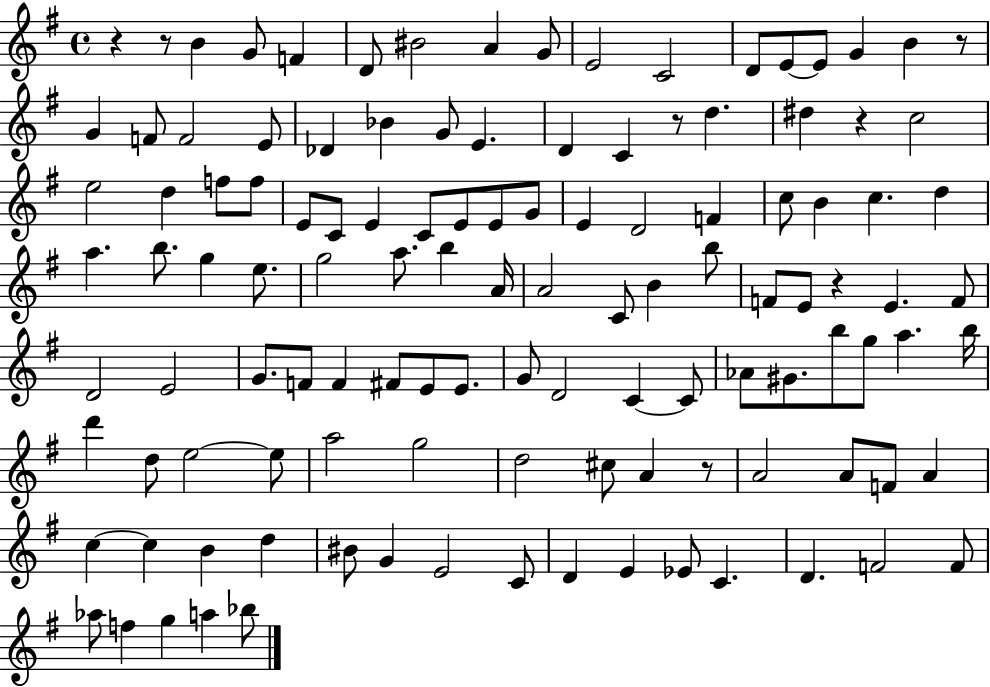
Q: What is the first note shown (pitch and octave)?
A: B4